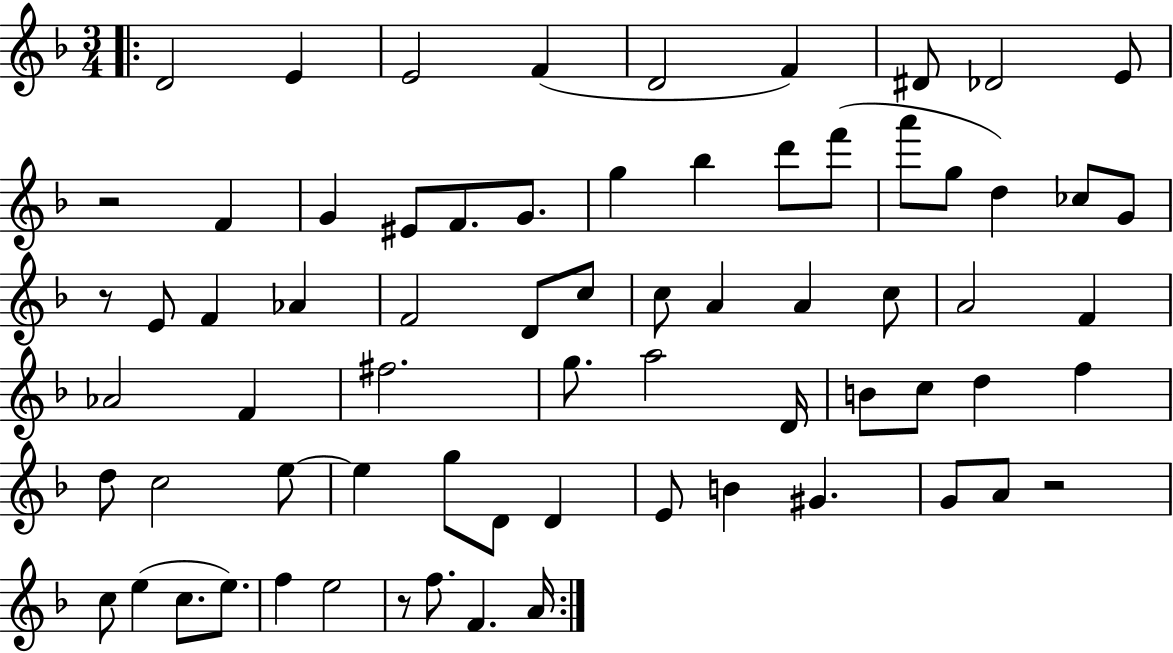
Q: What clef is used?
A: treble